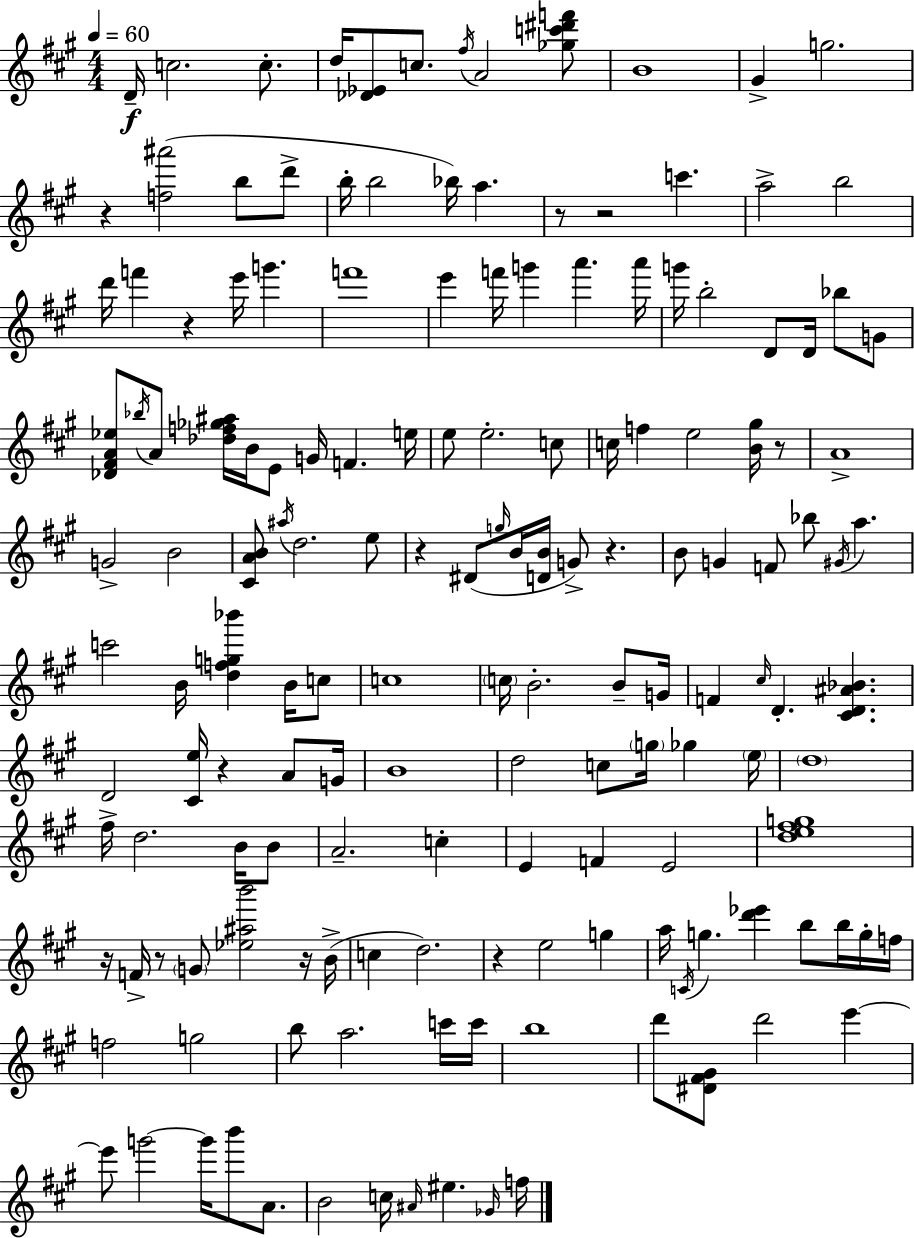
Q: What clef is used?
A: treble